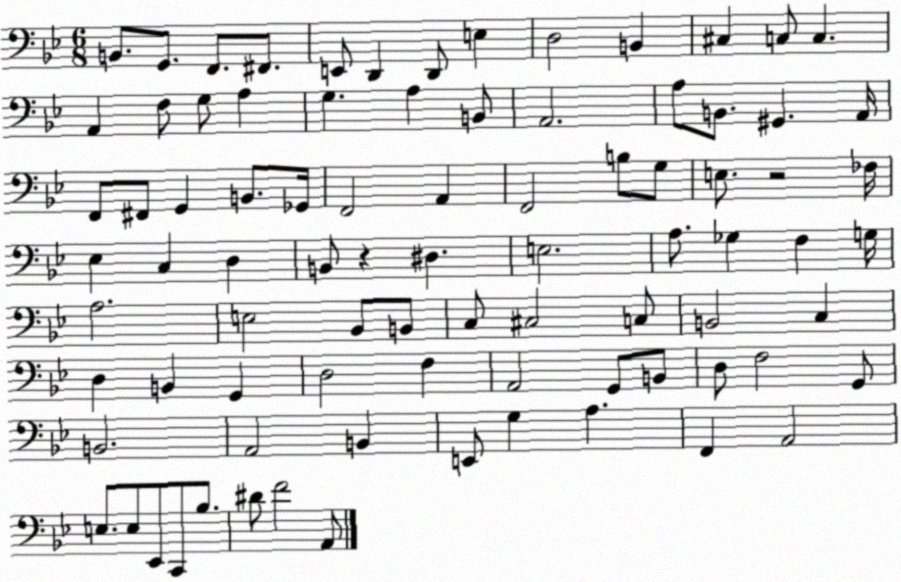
X:1
T:
M:6/8
L:1/8
K:Bb clef=bass
=B,,3/2 G,,3/2 F,,3/2 ^F,,3/2 | =E,, D,,2 D,, =E,2 | D,4 =B,,2 | ^C,2 =C, =C,3 |
A,,2 F, G, A,2 | G,3 A,2 =B,, | A,,6 | A, =B,,3/2 ^G,,3 A,,/2 |
F,, ^F,, G,,2 =B,,3/2 _G,,/2 | F,,4 A,,2 | F,,4 =B, G, | =E,3/2 z4 _F,/2 |
E,2 C,2 D,2 | =B,, z2 ^D,3 | =E,6 | A,3/2 _G,2 F,2 =G,/2 |
A,6 | =E,4 B,, =B,, | C, ^C,4 =C, | =B,,4 C,2 |
D,2 =B,,2 G,,2 | D,4 F,2 | A,,4 G,, =B,, | D, F,4 G,, |
=B,,6 | A,,4 =B,,2 | =E,, G,2 A,3 | F,,2 A,,4 |
=E,3/2 =E, _E,, C,, B,3/2 | ^D F4 A,, |]